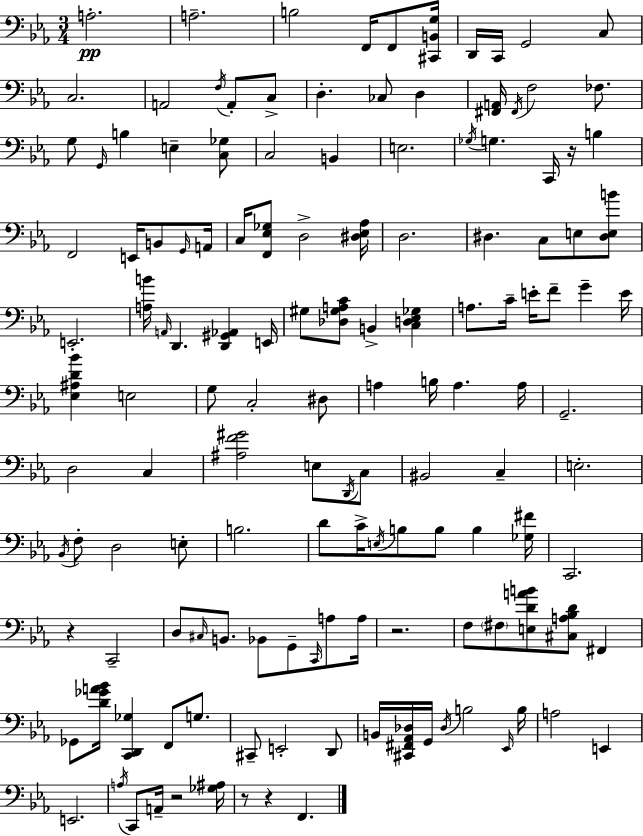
A3/h. A3/h. B3/h F2/s F2/e [C#2,B2,G3]/s D2/s C2/s G2/h C3/e C3/h. A2/h {F3/s} A2/e C3/e D3/q. Cb3/e D3/q [F#2,A2]/s {F#2/s} F3/h Fb3/e. G3/e {G2/s} B3/q E3/q [C3,Gb3]/e C3/h B2/q E3/h. {Gb3/s} G3/q. C2/s R/s B3/q F2/h E2/s B2/e {G2/s} A2/s C3/s [F2,Eb3,Gb3]/e D3/h [D#3,Eb3,Ab3]/s D3/h. D#3/q. C3/e E3/e [D#3,E3,B4]/e E2/h. [A3,B4]/s {A2/s} D2/q. [D2,G#2,Ab2]/q E2/s G#3/e [Db3,G#3,A3,C4]/e B2/q [C3,D3,Eb3,Gb3]/q A3/e. C4/s E4/s F4/e G4/q E4/s [Eb3,A#3,D4,Bb4]/q E3/h G3/e C3/h D#3/e A3/q B3/s A3/q. A3/s G2/h. D3/h C3/q [A#3,F4,G#4]/h E3/e {D2/s} C3/e B#2/h C3/q E3/h. {Bb2/s} F3/e D3/h E3/e B3/h. D4/e C4/s {E3/s} B3/e B3/e B3/q [Gb3,F#4]/s C2/h. R/q C2/h D3/e {C#3/s} B2/e. Bb2/e G2/e {C2/s} A3/e A3/s R/h. F3/e F#3/e [E3,D4,A4,B4]/e [C#3,A3,Bb3,D4]/e F#2/q Gb2/e [D4,Gb4,A4,Bb4]/s [C2,D2,Gb3]/q F2/e G3/e. C#2/e E2/h D2/e B2/s [C#2,F#2,Ab2,Db3]/s G2/s {Db3/s} B3/h {Eb2/s} B3/s A3/h E2/q E2/h. {A3/s} C2/e A2/s R/h [Gb3,A#3]/s R/e R/q F2/q.